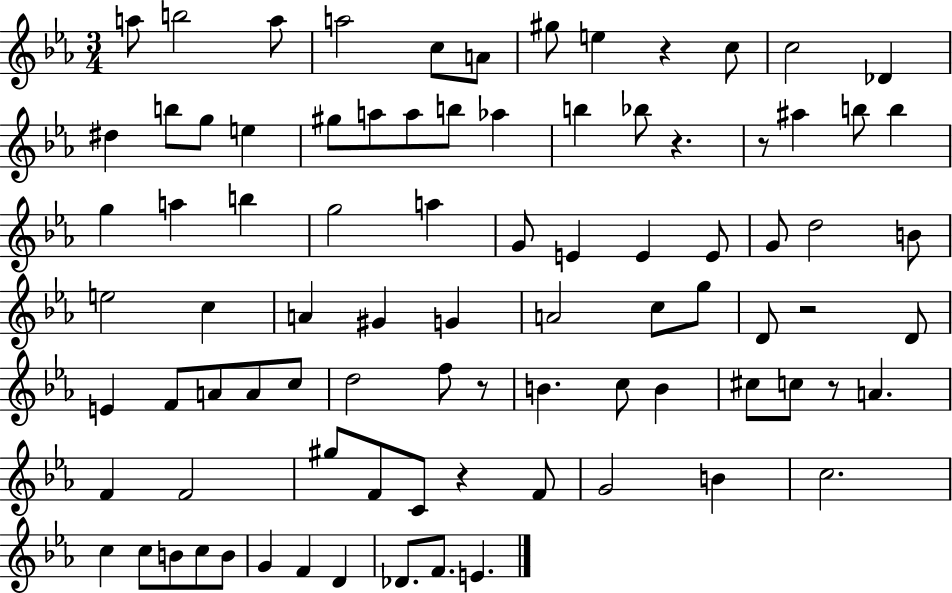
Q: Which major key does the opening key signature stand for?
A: Eb major